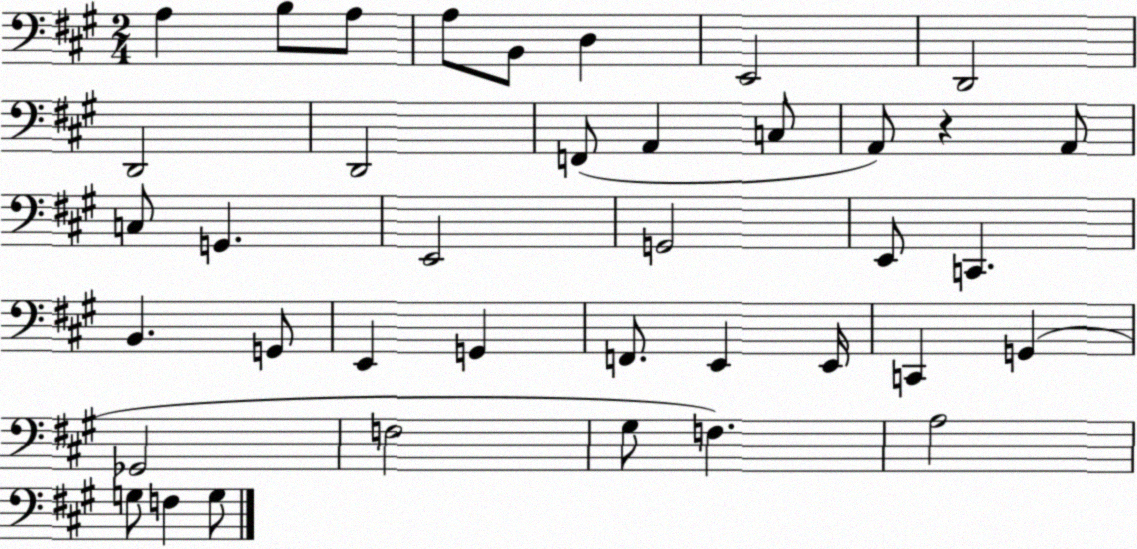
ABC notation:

X:1
T:
M:2/4
L:1/8
K:A clef=bass
A,2 B, A, | A, B,, D,2 | E,,4 | D,,4 |
D,,4 | D,,4 | (=F,, A,,2 =C, | A,,) z2 A,, |
=C, =G,,3 | E,,4 | =G,,4 | E,, =C,,3 |
B,,3 =G,, | E,,2 =G,,2 | =F,,3/2 E,,2 E,,/2 | =C,,2 (=G,,2 |
_G,,4 | =F,4 | G, =F,3) | A,4 |
=G, =F,2 =G, |]